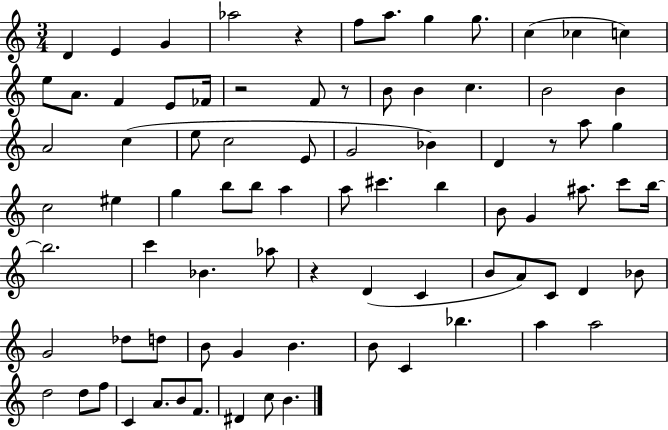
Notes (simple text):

D4/q E4/q G4/q Ab5/h R/q F5/e A5/e. G5/q G5/e. C5/q Cb5/q C5/q E5/e A4/e. F4/q E4/e Fb4/s R/h F4/e R/e B4/e B4/q C5/q. B4/h B4/q A4/h C5/q E5/e C5/h E4/e G4/h Bb4/q D4/q R/e A5/e G5/q C5/h E#5/q G5/q B5/e B5/e A5/q A5/e C#6/q. B5/q B4/e G4/q A#5/e. C6/e B5/s B5/h. C6/q Bb4/q. Ab5/e R/q D4/q C4/q B4/e A4/e C4/e D4/q Bb4/e G4/h Db5/e D5/e B4/e G4/q B4/q. B4/e C4/q Bb5/q. A5/q A5/h D5/h D5/e F5/e C4/q A4/e. B4/e F4/e. D#4/q C5/e B4/q.